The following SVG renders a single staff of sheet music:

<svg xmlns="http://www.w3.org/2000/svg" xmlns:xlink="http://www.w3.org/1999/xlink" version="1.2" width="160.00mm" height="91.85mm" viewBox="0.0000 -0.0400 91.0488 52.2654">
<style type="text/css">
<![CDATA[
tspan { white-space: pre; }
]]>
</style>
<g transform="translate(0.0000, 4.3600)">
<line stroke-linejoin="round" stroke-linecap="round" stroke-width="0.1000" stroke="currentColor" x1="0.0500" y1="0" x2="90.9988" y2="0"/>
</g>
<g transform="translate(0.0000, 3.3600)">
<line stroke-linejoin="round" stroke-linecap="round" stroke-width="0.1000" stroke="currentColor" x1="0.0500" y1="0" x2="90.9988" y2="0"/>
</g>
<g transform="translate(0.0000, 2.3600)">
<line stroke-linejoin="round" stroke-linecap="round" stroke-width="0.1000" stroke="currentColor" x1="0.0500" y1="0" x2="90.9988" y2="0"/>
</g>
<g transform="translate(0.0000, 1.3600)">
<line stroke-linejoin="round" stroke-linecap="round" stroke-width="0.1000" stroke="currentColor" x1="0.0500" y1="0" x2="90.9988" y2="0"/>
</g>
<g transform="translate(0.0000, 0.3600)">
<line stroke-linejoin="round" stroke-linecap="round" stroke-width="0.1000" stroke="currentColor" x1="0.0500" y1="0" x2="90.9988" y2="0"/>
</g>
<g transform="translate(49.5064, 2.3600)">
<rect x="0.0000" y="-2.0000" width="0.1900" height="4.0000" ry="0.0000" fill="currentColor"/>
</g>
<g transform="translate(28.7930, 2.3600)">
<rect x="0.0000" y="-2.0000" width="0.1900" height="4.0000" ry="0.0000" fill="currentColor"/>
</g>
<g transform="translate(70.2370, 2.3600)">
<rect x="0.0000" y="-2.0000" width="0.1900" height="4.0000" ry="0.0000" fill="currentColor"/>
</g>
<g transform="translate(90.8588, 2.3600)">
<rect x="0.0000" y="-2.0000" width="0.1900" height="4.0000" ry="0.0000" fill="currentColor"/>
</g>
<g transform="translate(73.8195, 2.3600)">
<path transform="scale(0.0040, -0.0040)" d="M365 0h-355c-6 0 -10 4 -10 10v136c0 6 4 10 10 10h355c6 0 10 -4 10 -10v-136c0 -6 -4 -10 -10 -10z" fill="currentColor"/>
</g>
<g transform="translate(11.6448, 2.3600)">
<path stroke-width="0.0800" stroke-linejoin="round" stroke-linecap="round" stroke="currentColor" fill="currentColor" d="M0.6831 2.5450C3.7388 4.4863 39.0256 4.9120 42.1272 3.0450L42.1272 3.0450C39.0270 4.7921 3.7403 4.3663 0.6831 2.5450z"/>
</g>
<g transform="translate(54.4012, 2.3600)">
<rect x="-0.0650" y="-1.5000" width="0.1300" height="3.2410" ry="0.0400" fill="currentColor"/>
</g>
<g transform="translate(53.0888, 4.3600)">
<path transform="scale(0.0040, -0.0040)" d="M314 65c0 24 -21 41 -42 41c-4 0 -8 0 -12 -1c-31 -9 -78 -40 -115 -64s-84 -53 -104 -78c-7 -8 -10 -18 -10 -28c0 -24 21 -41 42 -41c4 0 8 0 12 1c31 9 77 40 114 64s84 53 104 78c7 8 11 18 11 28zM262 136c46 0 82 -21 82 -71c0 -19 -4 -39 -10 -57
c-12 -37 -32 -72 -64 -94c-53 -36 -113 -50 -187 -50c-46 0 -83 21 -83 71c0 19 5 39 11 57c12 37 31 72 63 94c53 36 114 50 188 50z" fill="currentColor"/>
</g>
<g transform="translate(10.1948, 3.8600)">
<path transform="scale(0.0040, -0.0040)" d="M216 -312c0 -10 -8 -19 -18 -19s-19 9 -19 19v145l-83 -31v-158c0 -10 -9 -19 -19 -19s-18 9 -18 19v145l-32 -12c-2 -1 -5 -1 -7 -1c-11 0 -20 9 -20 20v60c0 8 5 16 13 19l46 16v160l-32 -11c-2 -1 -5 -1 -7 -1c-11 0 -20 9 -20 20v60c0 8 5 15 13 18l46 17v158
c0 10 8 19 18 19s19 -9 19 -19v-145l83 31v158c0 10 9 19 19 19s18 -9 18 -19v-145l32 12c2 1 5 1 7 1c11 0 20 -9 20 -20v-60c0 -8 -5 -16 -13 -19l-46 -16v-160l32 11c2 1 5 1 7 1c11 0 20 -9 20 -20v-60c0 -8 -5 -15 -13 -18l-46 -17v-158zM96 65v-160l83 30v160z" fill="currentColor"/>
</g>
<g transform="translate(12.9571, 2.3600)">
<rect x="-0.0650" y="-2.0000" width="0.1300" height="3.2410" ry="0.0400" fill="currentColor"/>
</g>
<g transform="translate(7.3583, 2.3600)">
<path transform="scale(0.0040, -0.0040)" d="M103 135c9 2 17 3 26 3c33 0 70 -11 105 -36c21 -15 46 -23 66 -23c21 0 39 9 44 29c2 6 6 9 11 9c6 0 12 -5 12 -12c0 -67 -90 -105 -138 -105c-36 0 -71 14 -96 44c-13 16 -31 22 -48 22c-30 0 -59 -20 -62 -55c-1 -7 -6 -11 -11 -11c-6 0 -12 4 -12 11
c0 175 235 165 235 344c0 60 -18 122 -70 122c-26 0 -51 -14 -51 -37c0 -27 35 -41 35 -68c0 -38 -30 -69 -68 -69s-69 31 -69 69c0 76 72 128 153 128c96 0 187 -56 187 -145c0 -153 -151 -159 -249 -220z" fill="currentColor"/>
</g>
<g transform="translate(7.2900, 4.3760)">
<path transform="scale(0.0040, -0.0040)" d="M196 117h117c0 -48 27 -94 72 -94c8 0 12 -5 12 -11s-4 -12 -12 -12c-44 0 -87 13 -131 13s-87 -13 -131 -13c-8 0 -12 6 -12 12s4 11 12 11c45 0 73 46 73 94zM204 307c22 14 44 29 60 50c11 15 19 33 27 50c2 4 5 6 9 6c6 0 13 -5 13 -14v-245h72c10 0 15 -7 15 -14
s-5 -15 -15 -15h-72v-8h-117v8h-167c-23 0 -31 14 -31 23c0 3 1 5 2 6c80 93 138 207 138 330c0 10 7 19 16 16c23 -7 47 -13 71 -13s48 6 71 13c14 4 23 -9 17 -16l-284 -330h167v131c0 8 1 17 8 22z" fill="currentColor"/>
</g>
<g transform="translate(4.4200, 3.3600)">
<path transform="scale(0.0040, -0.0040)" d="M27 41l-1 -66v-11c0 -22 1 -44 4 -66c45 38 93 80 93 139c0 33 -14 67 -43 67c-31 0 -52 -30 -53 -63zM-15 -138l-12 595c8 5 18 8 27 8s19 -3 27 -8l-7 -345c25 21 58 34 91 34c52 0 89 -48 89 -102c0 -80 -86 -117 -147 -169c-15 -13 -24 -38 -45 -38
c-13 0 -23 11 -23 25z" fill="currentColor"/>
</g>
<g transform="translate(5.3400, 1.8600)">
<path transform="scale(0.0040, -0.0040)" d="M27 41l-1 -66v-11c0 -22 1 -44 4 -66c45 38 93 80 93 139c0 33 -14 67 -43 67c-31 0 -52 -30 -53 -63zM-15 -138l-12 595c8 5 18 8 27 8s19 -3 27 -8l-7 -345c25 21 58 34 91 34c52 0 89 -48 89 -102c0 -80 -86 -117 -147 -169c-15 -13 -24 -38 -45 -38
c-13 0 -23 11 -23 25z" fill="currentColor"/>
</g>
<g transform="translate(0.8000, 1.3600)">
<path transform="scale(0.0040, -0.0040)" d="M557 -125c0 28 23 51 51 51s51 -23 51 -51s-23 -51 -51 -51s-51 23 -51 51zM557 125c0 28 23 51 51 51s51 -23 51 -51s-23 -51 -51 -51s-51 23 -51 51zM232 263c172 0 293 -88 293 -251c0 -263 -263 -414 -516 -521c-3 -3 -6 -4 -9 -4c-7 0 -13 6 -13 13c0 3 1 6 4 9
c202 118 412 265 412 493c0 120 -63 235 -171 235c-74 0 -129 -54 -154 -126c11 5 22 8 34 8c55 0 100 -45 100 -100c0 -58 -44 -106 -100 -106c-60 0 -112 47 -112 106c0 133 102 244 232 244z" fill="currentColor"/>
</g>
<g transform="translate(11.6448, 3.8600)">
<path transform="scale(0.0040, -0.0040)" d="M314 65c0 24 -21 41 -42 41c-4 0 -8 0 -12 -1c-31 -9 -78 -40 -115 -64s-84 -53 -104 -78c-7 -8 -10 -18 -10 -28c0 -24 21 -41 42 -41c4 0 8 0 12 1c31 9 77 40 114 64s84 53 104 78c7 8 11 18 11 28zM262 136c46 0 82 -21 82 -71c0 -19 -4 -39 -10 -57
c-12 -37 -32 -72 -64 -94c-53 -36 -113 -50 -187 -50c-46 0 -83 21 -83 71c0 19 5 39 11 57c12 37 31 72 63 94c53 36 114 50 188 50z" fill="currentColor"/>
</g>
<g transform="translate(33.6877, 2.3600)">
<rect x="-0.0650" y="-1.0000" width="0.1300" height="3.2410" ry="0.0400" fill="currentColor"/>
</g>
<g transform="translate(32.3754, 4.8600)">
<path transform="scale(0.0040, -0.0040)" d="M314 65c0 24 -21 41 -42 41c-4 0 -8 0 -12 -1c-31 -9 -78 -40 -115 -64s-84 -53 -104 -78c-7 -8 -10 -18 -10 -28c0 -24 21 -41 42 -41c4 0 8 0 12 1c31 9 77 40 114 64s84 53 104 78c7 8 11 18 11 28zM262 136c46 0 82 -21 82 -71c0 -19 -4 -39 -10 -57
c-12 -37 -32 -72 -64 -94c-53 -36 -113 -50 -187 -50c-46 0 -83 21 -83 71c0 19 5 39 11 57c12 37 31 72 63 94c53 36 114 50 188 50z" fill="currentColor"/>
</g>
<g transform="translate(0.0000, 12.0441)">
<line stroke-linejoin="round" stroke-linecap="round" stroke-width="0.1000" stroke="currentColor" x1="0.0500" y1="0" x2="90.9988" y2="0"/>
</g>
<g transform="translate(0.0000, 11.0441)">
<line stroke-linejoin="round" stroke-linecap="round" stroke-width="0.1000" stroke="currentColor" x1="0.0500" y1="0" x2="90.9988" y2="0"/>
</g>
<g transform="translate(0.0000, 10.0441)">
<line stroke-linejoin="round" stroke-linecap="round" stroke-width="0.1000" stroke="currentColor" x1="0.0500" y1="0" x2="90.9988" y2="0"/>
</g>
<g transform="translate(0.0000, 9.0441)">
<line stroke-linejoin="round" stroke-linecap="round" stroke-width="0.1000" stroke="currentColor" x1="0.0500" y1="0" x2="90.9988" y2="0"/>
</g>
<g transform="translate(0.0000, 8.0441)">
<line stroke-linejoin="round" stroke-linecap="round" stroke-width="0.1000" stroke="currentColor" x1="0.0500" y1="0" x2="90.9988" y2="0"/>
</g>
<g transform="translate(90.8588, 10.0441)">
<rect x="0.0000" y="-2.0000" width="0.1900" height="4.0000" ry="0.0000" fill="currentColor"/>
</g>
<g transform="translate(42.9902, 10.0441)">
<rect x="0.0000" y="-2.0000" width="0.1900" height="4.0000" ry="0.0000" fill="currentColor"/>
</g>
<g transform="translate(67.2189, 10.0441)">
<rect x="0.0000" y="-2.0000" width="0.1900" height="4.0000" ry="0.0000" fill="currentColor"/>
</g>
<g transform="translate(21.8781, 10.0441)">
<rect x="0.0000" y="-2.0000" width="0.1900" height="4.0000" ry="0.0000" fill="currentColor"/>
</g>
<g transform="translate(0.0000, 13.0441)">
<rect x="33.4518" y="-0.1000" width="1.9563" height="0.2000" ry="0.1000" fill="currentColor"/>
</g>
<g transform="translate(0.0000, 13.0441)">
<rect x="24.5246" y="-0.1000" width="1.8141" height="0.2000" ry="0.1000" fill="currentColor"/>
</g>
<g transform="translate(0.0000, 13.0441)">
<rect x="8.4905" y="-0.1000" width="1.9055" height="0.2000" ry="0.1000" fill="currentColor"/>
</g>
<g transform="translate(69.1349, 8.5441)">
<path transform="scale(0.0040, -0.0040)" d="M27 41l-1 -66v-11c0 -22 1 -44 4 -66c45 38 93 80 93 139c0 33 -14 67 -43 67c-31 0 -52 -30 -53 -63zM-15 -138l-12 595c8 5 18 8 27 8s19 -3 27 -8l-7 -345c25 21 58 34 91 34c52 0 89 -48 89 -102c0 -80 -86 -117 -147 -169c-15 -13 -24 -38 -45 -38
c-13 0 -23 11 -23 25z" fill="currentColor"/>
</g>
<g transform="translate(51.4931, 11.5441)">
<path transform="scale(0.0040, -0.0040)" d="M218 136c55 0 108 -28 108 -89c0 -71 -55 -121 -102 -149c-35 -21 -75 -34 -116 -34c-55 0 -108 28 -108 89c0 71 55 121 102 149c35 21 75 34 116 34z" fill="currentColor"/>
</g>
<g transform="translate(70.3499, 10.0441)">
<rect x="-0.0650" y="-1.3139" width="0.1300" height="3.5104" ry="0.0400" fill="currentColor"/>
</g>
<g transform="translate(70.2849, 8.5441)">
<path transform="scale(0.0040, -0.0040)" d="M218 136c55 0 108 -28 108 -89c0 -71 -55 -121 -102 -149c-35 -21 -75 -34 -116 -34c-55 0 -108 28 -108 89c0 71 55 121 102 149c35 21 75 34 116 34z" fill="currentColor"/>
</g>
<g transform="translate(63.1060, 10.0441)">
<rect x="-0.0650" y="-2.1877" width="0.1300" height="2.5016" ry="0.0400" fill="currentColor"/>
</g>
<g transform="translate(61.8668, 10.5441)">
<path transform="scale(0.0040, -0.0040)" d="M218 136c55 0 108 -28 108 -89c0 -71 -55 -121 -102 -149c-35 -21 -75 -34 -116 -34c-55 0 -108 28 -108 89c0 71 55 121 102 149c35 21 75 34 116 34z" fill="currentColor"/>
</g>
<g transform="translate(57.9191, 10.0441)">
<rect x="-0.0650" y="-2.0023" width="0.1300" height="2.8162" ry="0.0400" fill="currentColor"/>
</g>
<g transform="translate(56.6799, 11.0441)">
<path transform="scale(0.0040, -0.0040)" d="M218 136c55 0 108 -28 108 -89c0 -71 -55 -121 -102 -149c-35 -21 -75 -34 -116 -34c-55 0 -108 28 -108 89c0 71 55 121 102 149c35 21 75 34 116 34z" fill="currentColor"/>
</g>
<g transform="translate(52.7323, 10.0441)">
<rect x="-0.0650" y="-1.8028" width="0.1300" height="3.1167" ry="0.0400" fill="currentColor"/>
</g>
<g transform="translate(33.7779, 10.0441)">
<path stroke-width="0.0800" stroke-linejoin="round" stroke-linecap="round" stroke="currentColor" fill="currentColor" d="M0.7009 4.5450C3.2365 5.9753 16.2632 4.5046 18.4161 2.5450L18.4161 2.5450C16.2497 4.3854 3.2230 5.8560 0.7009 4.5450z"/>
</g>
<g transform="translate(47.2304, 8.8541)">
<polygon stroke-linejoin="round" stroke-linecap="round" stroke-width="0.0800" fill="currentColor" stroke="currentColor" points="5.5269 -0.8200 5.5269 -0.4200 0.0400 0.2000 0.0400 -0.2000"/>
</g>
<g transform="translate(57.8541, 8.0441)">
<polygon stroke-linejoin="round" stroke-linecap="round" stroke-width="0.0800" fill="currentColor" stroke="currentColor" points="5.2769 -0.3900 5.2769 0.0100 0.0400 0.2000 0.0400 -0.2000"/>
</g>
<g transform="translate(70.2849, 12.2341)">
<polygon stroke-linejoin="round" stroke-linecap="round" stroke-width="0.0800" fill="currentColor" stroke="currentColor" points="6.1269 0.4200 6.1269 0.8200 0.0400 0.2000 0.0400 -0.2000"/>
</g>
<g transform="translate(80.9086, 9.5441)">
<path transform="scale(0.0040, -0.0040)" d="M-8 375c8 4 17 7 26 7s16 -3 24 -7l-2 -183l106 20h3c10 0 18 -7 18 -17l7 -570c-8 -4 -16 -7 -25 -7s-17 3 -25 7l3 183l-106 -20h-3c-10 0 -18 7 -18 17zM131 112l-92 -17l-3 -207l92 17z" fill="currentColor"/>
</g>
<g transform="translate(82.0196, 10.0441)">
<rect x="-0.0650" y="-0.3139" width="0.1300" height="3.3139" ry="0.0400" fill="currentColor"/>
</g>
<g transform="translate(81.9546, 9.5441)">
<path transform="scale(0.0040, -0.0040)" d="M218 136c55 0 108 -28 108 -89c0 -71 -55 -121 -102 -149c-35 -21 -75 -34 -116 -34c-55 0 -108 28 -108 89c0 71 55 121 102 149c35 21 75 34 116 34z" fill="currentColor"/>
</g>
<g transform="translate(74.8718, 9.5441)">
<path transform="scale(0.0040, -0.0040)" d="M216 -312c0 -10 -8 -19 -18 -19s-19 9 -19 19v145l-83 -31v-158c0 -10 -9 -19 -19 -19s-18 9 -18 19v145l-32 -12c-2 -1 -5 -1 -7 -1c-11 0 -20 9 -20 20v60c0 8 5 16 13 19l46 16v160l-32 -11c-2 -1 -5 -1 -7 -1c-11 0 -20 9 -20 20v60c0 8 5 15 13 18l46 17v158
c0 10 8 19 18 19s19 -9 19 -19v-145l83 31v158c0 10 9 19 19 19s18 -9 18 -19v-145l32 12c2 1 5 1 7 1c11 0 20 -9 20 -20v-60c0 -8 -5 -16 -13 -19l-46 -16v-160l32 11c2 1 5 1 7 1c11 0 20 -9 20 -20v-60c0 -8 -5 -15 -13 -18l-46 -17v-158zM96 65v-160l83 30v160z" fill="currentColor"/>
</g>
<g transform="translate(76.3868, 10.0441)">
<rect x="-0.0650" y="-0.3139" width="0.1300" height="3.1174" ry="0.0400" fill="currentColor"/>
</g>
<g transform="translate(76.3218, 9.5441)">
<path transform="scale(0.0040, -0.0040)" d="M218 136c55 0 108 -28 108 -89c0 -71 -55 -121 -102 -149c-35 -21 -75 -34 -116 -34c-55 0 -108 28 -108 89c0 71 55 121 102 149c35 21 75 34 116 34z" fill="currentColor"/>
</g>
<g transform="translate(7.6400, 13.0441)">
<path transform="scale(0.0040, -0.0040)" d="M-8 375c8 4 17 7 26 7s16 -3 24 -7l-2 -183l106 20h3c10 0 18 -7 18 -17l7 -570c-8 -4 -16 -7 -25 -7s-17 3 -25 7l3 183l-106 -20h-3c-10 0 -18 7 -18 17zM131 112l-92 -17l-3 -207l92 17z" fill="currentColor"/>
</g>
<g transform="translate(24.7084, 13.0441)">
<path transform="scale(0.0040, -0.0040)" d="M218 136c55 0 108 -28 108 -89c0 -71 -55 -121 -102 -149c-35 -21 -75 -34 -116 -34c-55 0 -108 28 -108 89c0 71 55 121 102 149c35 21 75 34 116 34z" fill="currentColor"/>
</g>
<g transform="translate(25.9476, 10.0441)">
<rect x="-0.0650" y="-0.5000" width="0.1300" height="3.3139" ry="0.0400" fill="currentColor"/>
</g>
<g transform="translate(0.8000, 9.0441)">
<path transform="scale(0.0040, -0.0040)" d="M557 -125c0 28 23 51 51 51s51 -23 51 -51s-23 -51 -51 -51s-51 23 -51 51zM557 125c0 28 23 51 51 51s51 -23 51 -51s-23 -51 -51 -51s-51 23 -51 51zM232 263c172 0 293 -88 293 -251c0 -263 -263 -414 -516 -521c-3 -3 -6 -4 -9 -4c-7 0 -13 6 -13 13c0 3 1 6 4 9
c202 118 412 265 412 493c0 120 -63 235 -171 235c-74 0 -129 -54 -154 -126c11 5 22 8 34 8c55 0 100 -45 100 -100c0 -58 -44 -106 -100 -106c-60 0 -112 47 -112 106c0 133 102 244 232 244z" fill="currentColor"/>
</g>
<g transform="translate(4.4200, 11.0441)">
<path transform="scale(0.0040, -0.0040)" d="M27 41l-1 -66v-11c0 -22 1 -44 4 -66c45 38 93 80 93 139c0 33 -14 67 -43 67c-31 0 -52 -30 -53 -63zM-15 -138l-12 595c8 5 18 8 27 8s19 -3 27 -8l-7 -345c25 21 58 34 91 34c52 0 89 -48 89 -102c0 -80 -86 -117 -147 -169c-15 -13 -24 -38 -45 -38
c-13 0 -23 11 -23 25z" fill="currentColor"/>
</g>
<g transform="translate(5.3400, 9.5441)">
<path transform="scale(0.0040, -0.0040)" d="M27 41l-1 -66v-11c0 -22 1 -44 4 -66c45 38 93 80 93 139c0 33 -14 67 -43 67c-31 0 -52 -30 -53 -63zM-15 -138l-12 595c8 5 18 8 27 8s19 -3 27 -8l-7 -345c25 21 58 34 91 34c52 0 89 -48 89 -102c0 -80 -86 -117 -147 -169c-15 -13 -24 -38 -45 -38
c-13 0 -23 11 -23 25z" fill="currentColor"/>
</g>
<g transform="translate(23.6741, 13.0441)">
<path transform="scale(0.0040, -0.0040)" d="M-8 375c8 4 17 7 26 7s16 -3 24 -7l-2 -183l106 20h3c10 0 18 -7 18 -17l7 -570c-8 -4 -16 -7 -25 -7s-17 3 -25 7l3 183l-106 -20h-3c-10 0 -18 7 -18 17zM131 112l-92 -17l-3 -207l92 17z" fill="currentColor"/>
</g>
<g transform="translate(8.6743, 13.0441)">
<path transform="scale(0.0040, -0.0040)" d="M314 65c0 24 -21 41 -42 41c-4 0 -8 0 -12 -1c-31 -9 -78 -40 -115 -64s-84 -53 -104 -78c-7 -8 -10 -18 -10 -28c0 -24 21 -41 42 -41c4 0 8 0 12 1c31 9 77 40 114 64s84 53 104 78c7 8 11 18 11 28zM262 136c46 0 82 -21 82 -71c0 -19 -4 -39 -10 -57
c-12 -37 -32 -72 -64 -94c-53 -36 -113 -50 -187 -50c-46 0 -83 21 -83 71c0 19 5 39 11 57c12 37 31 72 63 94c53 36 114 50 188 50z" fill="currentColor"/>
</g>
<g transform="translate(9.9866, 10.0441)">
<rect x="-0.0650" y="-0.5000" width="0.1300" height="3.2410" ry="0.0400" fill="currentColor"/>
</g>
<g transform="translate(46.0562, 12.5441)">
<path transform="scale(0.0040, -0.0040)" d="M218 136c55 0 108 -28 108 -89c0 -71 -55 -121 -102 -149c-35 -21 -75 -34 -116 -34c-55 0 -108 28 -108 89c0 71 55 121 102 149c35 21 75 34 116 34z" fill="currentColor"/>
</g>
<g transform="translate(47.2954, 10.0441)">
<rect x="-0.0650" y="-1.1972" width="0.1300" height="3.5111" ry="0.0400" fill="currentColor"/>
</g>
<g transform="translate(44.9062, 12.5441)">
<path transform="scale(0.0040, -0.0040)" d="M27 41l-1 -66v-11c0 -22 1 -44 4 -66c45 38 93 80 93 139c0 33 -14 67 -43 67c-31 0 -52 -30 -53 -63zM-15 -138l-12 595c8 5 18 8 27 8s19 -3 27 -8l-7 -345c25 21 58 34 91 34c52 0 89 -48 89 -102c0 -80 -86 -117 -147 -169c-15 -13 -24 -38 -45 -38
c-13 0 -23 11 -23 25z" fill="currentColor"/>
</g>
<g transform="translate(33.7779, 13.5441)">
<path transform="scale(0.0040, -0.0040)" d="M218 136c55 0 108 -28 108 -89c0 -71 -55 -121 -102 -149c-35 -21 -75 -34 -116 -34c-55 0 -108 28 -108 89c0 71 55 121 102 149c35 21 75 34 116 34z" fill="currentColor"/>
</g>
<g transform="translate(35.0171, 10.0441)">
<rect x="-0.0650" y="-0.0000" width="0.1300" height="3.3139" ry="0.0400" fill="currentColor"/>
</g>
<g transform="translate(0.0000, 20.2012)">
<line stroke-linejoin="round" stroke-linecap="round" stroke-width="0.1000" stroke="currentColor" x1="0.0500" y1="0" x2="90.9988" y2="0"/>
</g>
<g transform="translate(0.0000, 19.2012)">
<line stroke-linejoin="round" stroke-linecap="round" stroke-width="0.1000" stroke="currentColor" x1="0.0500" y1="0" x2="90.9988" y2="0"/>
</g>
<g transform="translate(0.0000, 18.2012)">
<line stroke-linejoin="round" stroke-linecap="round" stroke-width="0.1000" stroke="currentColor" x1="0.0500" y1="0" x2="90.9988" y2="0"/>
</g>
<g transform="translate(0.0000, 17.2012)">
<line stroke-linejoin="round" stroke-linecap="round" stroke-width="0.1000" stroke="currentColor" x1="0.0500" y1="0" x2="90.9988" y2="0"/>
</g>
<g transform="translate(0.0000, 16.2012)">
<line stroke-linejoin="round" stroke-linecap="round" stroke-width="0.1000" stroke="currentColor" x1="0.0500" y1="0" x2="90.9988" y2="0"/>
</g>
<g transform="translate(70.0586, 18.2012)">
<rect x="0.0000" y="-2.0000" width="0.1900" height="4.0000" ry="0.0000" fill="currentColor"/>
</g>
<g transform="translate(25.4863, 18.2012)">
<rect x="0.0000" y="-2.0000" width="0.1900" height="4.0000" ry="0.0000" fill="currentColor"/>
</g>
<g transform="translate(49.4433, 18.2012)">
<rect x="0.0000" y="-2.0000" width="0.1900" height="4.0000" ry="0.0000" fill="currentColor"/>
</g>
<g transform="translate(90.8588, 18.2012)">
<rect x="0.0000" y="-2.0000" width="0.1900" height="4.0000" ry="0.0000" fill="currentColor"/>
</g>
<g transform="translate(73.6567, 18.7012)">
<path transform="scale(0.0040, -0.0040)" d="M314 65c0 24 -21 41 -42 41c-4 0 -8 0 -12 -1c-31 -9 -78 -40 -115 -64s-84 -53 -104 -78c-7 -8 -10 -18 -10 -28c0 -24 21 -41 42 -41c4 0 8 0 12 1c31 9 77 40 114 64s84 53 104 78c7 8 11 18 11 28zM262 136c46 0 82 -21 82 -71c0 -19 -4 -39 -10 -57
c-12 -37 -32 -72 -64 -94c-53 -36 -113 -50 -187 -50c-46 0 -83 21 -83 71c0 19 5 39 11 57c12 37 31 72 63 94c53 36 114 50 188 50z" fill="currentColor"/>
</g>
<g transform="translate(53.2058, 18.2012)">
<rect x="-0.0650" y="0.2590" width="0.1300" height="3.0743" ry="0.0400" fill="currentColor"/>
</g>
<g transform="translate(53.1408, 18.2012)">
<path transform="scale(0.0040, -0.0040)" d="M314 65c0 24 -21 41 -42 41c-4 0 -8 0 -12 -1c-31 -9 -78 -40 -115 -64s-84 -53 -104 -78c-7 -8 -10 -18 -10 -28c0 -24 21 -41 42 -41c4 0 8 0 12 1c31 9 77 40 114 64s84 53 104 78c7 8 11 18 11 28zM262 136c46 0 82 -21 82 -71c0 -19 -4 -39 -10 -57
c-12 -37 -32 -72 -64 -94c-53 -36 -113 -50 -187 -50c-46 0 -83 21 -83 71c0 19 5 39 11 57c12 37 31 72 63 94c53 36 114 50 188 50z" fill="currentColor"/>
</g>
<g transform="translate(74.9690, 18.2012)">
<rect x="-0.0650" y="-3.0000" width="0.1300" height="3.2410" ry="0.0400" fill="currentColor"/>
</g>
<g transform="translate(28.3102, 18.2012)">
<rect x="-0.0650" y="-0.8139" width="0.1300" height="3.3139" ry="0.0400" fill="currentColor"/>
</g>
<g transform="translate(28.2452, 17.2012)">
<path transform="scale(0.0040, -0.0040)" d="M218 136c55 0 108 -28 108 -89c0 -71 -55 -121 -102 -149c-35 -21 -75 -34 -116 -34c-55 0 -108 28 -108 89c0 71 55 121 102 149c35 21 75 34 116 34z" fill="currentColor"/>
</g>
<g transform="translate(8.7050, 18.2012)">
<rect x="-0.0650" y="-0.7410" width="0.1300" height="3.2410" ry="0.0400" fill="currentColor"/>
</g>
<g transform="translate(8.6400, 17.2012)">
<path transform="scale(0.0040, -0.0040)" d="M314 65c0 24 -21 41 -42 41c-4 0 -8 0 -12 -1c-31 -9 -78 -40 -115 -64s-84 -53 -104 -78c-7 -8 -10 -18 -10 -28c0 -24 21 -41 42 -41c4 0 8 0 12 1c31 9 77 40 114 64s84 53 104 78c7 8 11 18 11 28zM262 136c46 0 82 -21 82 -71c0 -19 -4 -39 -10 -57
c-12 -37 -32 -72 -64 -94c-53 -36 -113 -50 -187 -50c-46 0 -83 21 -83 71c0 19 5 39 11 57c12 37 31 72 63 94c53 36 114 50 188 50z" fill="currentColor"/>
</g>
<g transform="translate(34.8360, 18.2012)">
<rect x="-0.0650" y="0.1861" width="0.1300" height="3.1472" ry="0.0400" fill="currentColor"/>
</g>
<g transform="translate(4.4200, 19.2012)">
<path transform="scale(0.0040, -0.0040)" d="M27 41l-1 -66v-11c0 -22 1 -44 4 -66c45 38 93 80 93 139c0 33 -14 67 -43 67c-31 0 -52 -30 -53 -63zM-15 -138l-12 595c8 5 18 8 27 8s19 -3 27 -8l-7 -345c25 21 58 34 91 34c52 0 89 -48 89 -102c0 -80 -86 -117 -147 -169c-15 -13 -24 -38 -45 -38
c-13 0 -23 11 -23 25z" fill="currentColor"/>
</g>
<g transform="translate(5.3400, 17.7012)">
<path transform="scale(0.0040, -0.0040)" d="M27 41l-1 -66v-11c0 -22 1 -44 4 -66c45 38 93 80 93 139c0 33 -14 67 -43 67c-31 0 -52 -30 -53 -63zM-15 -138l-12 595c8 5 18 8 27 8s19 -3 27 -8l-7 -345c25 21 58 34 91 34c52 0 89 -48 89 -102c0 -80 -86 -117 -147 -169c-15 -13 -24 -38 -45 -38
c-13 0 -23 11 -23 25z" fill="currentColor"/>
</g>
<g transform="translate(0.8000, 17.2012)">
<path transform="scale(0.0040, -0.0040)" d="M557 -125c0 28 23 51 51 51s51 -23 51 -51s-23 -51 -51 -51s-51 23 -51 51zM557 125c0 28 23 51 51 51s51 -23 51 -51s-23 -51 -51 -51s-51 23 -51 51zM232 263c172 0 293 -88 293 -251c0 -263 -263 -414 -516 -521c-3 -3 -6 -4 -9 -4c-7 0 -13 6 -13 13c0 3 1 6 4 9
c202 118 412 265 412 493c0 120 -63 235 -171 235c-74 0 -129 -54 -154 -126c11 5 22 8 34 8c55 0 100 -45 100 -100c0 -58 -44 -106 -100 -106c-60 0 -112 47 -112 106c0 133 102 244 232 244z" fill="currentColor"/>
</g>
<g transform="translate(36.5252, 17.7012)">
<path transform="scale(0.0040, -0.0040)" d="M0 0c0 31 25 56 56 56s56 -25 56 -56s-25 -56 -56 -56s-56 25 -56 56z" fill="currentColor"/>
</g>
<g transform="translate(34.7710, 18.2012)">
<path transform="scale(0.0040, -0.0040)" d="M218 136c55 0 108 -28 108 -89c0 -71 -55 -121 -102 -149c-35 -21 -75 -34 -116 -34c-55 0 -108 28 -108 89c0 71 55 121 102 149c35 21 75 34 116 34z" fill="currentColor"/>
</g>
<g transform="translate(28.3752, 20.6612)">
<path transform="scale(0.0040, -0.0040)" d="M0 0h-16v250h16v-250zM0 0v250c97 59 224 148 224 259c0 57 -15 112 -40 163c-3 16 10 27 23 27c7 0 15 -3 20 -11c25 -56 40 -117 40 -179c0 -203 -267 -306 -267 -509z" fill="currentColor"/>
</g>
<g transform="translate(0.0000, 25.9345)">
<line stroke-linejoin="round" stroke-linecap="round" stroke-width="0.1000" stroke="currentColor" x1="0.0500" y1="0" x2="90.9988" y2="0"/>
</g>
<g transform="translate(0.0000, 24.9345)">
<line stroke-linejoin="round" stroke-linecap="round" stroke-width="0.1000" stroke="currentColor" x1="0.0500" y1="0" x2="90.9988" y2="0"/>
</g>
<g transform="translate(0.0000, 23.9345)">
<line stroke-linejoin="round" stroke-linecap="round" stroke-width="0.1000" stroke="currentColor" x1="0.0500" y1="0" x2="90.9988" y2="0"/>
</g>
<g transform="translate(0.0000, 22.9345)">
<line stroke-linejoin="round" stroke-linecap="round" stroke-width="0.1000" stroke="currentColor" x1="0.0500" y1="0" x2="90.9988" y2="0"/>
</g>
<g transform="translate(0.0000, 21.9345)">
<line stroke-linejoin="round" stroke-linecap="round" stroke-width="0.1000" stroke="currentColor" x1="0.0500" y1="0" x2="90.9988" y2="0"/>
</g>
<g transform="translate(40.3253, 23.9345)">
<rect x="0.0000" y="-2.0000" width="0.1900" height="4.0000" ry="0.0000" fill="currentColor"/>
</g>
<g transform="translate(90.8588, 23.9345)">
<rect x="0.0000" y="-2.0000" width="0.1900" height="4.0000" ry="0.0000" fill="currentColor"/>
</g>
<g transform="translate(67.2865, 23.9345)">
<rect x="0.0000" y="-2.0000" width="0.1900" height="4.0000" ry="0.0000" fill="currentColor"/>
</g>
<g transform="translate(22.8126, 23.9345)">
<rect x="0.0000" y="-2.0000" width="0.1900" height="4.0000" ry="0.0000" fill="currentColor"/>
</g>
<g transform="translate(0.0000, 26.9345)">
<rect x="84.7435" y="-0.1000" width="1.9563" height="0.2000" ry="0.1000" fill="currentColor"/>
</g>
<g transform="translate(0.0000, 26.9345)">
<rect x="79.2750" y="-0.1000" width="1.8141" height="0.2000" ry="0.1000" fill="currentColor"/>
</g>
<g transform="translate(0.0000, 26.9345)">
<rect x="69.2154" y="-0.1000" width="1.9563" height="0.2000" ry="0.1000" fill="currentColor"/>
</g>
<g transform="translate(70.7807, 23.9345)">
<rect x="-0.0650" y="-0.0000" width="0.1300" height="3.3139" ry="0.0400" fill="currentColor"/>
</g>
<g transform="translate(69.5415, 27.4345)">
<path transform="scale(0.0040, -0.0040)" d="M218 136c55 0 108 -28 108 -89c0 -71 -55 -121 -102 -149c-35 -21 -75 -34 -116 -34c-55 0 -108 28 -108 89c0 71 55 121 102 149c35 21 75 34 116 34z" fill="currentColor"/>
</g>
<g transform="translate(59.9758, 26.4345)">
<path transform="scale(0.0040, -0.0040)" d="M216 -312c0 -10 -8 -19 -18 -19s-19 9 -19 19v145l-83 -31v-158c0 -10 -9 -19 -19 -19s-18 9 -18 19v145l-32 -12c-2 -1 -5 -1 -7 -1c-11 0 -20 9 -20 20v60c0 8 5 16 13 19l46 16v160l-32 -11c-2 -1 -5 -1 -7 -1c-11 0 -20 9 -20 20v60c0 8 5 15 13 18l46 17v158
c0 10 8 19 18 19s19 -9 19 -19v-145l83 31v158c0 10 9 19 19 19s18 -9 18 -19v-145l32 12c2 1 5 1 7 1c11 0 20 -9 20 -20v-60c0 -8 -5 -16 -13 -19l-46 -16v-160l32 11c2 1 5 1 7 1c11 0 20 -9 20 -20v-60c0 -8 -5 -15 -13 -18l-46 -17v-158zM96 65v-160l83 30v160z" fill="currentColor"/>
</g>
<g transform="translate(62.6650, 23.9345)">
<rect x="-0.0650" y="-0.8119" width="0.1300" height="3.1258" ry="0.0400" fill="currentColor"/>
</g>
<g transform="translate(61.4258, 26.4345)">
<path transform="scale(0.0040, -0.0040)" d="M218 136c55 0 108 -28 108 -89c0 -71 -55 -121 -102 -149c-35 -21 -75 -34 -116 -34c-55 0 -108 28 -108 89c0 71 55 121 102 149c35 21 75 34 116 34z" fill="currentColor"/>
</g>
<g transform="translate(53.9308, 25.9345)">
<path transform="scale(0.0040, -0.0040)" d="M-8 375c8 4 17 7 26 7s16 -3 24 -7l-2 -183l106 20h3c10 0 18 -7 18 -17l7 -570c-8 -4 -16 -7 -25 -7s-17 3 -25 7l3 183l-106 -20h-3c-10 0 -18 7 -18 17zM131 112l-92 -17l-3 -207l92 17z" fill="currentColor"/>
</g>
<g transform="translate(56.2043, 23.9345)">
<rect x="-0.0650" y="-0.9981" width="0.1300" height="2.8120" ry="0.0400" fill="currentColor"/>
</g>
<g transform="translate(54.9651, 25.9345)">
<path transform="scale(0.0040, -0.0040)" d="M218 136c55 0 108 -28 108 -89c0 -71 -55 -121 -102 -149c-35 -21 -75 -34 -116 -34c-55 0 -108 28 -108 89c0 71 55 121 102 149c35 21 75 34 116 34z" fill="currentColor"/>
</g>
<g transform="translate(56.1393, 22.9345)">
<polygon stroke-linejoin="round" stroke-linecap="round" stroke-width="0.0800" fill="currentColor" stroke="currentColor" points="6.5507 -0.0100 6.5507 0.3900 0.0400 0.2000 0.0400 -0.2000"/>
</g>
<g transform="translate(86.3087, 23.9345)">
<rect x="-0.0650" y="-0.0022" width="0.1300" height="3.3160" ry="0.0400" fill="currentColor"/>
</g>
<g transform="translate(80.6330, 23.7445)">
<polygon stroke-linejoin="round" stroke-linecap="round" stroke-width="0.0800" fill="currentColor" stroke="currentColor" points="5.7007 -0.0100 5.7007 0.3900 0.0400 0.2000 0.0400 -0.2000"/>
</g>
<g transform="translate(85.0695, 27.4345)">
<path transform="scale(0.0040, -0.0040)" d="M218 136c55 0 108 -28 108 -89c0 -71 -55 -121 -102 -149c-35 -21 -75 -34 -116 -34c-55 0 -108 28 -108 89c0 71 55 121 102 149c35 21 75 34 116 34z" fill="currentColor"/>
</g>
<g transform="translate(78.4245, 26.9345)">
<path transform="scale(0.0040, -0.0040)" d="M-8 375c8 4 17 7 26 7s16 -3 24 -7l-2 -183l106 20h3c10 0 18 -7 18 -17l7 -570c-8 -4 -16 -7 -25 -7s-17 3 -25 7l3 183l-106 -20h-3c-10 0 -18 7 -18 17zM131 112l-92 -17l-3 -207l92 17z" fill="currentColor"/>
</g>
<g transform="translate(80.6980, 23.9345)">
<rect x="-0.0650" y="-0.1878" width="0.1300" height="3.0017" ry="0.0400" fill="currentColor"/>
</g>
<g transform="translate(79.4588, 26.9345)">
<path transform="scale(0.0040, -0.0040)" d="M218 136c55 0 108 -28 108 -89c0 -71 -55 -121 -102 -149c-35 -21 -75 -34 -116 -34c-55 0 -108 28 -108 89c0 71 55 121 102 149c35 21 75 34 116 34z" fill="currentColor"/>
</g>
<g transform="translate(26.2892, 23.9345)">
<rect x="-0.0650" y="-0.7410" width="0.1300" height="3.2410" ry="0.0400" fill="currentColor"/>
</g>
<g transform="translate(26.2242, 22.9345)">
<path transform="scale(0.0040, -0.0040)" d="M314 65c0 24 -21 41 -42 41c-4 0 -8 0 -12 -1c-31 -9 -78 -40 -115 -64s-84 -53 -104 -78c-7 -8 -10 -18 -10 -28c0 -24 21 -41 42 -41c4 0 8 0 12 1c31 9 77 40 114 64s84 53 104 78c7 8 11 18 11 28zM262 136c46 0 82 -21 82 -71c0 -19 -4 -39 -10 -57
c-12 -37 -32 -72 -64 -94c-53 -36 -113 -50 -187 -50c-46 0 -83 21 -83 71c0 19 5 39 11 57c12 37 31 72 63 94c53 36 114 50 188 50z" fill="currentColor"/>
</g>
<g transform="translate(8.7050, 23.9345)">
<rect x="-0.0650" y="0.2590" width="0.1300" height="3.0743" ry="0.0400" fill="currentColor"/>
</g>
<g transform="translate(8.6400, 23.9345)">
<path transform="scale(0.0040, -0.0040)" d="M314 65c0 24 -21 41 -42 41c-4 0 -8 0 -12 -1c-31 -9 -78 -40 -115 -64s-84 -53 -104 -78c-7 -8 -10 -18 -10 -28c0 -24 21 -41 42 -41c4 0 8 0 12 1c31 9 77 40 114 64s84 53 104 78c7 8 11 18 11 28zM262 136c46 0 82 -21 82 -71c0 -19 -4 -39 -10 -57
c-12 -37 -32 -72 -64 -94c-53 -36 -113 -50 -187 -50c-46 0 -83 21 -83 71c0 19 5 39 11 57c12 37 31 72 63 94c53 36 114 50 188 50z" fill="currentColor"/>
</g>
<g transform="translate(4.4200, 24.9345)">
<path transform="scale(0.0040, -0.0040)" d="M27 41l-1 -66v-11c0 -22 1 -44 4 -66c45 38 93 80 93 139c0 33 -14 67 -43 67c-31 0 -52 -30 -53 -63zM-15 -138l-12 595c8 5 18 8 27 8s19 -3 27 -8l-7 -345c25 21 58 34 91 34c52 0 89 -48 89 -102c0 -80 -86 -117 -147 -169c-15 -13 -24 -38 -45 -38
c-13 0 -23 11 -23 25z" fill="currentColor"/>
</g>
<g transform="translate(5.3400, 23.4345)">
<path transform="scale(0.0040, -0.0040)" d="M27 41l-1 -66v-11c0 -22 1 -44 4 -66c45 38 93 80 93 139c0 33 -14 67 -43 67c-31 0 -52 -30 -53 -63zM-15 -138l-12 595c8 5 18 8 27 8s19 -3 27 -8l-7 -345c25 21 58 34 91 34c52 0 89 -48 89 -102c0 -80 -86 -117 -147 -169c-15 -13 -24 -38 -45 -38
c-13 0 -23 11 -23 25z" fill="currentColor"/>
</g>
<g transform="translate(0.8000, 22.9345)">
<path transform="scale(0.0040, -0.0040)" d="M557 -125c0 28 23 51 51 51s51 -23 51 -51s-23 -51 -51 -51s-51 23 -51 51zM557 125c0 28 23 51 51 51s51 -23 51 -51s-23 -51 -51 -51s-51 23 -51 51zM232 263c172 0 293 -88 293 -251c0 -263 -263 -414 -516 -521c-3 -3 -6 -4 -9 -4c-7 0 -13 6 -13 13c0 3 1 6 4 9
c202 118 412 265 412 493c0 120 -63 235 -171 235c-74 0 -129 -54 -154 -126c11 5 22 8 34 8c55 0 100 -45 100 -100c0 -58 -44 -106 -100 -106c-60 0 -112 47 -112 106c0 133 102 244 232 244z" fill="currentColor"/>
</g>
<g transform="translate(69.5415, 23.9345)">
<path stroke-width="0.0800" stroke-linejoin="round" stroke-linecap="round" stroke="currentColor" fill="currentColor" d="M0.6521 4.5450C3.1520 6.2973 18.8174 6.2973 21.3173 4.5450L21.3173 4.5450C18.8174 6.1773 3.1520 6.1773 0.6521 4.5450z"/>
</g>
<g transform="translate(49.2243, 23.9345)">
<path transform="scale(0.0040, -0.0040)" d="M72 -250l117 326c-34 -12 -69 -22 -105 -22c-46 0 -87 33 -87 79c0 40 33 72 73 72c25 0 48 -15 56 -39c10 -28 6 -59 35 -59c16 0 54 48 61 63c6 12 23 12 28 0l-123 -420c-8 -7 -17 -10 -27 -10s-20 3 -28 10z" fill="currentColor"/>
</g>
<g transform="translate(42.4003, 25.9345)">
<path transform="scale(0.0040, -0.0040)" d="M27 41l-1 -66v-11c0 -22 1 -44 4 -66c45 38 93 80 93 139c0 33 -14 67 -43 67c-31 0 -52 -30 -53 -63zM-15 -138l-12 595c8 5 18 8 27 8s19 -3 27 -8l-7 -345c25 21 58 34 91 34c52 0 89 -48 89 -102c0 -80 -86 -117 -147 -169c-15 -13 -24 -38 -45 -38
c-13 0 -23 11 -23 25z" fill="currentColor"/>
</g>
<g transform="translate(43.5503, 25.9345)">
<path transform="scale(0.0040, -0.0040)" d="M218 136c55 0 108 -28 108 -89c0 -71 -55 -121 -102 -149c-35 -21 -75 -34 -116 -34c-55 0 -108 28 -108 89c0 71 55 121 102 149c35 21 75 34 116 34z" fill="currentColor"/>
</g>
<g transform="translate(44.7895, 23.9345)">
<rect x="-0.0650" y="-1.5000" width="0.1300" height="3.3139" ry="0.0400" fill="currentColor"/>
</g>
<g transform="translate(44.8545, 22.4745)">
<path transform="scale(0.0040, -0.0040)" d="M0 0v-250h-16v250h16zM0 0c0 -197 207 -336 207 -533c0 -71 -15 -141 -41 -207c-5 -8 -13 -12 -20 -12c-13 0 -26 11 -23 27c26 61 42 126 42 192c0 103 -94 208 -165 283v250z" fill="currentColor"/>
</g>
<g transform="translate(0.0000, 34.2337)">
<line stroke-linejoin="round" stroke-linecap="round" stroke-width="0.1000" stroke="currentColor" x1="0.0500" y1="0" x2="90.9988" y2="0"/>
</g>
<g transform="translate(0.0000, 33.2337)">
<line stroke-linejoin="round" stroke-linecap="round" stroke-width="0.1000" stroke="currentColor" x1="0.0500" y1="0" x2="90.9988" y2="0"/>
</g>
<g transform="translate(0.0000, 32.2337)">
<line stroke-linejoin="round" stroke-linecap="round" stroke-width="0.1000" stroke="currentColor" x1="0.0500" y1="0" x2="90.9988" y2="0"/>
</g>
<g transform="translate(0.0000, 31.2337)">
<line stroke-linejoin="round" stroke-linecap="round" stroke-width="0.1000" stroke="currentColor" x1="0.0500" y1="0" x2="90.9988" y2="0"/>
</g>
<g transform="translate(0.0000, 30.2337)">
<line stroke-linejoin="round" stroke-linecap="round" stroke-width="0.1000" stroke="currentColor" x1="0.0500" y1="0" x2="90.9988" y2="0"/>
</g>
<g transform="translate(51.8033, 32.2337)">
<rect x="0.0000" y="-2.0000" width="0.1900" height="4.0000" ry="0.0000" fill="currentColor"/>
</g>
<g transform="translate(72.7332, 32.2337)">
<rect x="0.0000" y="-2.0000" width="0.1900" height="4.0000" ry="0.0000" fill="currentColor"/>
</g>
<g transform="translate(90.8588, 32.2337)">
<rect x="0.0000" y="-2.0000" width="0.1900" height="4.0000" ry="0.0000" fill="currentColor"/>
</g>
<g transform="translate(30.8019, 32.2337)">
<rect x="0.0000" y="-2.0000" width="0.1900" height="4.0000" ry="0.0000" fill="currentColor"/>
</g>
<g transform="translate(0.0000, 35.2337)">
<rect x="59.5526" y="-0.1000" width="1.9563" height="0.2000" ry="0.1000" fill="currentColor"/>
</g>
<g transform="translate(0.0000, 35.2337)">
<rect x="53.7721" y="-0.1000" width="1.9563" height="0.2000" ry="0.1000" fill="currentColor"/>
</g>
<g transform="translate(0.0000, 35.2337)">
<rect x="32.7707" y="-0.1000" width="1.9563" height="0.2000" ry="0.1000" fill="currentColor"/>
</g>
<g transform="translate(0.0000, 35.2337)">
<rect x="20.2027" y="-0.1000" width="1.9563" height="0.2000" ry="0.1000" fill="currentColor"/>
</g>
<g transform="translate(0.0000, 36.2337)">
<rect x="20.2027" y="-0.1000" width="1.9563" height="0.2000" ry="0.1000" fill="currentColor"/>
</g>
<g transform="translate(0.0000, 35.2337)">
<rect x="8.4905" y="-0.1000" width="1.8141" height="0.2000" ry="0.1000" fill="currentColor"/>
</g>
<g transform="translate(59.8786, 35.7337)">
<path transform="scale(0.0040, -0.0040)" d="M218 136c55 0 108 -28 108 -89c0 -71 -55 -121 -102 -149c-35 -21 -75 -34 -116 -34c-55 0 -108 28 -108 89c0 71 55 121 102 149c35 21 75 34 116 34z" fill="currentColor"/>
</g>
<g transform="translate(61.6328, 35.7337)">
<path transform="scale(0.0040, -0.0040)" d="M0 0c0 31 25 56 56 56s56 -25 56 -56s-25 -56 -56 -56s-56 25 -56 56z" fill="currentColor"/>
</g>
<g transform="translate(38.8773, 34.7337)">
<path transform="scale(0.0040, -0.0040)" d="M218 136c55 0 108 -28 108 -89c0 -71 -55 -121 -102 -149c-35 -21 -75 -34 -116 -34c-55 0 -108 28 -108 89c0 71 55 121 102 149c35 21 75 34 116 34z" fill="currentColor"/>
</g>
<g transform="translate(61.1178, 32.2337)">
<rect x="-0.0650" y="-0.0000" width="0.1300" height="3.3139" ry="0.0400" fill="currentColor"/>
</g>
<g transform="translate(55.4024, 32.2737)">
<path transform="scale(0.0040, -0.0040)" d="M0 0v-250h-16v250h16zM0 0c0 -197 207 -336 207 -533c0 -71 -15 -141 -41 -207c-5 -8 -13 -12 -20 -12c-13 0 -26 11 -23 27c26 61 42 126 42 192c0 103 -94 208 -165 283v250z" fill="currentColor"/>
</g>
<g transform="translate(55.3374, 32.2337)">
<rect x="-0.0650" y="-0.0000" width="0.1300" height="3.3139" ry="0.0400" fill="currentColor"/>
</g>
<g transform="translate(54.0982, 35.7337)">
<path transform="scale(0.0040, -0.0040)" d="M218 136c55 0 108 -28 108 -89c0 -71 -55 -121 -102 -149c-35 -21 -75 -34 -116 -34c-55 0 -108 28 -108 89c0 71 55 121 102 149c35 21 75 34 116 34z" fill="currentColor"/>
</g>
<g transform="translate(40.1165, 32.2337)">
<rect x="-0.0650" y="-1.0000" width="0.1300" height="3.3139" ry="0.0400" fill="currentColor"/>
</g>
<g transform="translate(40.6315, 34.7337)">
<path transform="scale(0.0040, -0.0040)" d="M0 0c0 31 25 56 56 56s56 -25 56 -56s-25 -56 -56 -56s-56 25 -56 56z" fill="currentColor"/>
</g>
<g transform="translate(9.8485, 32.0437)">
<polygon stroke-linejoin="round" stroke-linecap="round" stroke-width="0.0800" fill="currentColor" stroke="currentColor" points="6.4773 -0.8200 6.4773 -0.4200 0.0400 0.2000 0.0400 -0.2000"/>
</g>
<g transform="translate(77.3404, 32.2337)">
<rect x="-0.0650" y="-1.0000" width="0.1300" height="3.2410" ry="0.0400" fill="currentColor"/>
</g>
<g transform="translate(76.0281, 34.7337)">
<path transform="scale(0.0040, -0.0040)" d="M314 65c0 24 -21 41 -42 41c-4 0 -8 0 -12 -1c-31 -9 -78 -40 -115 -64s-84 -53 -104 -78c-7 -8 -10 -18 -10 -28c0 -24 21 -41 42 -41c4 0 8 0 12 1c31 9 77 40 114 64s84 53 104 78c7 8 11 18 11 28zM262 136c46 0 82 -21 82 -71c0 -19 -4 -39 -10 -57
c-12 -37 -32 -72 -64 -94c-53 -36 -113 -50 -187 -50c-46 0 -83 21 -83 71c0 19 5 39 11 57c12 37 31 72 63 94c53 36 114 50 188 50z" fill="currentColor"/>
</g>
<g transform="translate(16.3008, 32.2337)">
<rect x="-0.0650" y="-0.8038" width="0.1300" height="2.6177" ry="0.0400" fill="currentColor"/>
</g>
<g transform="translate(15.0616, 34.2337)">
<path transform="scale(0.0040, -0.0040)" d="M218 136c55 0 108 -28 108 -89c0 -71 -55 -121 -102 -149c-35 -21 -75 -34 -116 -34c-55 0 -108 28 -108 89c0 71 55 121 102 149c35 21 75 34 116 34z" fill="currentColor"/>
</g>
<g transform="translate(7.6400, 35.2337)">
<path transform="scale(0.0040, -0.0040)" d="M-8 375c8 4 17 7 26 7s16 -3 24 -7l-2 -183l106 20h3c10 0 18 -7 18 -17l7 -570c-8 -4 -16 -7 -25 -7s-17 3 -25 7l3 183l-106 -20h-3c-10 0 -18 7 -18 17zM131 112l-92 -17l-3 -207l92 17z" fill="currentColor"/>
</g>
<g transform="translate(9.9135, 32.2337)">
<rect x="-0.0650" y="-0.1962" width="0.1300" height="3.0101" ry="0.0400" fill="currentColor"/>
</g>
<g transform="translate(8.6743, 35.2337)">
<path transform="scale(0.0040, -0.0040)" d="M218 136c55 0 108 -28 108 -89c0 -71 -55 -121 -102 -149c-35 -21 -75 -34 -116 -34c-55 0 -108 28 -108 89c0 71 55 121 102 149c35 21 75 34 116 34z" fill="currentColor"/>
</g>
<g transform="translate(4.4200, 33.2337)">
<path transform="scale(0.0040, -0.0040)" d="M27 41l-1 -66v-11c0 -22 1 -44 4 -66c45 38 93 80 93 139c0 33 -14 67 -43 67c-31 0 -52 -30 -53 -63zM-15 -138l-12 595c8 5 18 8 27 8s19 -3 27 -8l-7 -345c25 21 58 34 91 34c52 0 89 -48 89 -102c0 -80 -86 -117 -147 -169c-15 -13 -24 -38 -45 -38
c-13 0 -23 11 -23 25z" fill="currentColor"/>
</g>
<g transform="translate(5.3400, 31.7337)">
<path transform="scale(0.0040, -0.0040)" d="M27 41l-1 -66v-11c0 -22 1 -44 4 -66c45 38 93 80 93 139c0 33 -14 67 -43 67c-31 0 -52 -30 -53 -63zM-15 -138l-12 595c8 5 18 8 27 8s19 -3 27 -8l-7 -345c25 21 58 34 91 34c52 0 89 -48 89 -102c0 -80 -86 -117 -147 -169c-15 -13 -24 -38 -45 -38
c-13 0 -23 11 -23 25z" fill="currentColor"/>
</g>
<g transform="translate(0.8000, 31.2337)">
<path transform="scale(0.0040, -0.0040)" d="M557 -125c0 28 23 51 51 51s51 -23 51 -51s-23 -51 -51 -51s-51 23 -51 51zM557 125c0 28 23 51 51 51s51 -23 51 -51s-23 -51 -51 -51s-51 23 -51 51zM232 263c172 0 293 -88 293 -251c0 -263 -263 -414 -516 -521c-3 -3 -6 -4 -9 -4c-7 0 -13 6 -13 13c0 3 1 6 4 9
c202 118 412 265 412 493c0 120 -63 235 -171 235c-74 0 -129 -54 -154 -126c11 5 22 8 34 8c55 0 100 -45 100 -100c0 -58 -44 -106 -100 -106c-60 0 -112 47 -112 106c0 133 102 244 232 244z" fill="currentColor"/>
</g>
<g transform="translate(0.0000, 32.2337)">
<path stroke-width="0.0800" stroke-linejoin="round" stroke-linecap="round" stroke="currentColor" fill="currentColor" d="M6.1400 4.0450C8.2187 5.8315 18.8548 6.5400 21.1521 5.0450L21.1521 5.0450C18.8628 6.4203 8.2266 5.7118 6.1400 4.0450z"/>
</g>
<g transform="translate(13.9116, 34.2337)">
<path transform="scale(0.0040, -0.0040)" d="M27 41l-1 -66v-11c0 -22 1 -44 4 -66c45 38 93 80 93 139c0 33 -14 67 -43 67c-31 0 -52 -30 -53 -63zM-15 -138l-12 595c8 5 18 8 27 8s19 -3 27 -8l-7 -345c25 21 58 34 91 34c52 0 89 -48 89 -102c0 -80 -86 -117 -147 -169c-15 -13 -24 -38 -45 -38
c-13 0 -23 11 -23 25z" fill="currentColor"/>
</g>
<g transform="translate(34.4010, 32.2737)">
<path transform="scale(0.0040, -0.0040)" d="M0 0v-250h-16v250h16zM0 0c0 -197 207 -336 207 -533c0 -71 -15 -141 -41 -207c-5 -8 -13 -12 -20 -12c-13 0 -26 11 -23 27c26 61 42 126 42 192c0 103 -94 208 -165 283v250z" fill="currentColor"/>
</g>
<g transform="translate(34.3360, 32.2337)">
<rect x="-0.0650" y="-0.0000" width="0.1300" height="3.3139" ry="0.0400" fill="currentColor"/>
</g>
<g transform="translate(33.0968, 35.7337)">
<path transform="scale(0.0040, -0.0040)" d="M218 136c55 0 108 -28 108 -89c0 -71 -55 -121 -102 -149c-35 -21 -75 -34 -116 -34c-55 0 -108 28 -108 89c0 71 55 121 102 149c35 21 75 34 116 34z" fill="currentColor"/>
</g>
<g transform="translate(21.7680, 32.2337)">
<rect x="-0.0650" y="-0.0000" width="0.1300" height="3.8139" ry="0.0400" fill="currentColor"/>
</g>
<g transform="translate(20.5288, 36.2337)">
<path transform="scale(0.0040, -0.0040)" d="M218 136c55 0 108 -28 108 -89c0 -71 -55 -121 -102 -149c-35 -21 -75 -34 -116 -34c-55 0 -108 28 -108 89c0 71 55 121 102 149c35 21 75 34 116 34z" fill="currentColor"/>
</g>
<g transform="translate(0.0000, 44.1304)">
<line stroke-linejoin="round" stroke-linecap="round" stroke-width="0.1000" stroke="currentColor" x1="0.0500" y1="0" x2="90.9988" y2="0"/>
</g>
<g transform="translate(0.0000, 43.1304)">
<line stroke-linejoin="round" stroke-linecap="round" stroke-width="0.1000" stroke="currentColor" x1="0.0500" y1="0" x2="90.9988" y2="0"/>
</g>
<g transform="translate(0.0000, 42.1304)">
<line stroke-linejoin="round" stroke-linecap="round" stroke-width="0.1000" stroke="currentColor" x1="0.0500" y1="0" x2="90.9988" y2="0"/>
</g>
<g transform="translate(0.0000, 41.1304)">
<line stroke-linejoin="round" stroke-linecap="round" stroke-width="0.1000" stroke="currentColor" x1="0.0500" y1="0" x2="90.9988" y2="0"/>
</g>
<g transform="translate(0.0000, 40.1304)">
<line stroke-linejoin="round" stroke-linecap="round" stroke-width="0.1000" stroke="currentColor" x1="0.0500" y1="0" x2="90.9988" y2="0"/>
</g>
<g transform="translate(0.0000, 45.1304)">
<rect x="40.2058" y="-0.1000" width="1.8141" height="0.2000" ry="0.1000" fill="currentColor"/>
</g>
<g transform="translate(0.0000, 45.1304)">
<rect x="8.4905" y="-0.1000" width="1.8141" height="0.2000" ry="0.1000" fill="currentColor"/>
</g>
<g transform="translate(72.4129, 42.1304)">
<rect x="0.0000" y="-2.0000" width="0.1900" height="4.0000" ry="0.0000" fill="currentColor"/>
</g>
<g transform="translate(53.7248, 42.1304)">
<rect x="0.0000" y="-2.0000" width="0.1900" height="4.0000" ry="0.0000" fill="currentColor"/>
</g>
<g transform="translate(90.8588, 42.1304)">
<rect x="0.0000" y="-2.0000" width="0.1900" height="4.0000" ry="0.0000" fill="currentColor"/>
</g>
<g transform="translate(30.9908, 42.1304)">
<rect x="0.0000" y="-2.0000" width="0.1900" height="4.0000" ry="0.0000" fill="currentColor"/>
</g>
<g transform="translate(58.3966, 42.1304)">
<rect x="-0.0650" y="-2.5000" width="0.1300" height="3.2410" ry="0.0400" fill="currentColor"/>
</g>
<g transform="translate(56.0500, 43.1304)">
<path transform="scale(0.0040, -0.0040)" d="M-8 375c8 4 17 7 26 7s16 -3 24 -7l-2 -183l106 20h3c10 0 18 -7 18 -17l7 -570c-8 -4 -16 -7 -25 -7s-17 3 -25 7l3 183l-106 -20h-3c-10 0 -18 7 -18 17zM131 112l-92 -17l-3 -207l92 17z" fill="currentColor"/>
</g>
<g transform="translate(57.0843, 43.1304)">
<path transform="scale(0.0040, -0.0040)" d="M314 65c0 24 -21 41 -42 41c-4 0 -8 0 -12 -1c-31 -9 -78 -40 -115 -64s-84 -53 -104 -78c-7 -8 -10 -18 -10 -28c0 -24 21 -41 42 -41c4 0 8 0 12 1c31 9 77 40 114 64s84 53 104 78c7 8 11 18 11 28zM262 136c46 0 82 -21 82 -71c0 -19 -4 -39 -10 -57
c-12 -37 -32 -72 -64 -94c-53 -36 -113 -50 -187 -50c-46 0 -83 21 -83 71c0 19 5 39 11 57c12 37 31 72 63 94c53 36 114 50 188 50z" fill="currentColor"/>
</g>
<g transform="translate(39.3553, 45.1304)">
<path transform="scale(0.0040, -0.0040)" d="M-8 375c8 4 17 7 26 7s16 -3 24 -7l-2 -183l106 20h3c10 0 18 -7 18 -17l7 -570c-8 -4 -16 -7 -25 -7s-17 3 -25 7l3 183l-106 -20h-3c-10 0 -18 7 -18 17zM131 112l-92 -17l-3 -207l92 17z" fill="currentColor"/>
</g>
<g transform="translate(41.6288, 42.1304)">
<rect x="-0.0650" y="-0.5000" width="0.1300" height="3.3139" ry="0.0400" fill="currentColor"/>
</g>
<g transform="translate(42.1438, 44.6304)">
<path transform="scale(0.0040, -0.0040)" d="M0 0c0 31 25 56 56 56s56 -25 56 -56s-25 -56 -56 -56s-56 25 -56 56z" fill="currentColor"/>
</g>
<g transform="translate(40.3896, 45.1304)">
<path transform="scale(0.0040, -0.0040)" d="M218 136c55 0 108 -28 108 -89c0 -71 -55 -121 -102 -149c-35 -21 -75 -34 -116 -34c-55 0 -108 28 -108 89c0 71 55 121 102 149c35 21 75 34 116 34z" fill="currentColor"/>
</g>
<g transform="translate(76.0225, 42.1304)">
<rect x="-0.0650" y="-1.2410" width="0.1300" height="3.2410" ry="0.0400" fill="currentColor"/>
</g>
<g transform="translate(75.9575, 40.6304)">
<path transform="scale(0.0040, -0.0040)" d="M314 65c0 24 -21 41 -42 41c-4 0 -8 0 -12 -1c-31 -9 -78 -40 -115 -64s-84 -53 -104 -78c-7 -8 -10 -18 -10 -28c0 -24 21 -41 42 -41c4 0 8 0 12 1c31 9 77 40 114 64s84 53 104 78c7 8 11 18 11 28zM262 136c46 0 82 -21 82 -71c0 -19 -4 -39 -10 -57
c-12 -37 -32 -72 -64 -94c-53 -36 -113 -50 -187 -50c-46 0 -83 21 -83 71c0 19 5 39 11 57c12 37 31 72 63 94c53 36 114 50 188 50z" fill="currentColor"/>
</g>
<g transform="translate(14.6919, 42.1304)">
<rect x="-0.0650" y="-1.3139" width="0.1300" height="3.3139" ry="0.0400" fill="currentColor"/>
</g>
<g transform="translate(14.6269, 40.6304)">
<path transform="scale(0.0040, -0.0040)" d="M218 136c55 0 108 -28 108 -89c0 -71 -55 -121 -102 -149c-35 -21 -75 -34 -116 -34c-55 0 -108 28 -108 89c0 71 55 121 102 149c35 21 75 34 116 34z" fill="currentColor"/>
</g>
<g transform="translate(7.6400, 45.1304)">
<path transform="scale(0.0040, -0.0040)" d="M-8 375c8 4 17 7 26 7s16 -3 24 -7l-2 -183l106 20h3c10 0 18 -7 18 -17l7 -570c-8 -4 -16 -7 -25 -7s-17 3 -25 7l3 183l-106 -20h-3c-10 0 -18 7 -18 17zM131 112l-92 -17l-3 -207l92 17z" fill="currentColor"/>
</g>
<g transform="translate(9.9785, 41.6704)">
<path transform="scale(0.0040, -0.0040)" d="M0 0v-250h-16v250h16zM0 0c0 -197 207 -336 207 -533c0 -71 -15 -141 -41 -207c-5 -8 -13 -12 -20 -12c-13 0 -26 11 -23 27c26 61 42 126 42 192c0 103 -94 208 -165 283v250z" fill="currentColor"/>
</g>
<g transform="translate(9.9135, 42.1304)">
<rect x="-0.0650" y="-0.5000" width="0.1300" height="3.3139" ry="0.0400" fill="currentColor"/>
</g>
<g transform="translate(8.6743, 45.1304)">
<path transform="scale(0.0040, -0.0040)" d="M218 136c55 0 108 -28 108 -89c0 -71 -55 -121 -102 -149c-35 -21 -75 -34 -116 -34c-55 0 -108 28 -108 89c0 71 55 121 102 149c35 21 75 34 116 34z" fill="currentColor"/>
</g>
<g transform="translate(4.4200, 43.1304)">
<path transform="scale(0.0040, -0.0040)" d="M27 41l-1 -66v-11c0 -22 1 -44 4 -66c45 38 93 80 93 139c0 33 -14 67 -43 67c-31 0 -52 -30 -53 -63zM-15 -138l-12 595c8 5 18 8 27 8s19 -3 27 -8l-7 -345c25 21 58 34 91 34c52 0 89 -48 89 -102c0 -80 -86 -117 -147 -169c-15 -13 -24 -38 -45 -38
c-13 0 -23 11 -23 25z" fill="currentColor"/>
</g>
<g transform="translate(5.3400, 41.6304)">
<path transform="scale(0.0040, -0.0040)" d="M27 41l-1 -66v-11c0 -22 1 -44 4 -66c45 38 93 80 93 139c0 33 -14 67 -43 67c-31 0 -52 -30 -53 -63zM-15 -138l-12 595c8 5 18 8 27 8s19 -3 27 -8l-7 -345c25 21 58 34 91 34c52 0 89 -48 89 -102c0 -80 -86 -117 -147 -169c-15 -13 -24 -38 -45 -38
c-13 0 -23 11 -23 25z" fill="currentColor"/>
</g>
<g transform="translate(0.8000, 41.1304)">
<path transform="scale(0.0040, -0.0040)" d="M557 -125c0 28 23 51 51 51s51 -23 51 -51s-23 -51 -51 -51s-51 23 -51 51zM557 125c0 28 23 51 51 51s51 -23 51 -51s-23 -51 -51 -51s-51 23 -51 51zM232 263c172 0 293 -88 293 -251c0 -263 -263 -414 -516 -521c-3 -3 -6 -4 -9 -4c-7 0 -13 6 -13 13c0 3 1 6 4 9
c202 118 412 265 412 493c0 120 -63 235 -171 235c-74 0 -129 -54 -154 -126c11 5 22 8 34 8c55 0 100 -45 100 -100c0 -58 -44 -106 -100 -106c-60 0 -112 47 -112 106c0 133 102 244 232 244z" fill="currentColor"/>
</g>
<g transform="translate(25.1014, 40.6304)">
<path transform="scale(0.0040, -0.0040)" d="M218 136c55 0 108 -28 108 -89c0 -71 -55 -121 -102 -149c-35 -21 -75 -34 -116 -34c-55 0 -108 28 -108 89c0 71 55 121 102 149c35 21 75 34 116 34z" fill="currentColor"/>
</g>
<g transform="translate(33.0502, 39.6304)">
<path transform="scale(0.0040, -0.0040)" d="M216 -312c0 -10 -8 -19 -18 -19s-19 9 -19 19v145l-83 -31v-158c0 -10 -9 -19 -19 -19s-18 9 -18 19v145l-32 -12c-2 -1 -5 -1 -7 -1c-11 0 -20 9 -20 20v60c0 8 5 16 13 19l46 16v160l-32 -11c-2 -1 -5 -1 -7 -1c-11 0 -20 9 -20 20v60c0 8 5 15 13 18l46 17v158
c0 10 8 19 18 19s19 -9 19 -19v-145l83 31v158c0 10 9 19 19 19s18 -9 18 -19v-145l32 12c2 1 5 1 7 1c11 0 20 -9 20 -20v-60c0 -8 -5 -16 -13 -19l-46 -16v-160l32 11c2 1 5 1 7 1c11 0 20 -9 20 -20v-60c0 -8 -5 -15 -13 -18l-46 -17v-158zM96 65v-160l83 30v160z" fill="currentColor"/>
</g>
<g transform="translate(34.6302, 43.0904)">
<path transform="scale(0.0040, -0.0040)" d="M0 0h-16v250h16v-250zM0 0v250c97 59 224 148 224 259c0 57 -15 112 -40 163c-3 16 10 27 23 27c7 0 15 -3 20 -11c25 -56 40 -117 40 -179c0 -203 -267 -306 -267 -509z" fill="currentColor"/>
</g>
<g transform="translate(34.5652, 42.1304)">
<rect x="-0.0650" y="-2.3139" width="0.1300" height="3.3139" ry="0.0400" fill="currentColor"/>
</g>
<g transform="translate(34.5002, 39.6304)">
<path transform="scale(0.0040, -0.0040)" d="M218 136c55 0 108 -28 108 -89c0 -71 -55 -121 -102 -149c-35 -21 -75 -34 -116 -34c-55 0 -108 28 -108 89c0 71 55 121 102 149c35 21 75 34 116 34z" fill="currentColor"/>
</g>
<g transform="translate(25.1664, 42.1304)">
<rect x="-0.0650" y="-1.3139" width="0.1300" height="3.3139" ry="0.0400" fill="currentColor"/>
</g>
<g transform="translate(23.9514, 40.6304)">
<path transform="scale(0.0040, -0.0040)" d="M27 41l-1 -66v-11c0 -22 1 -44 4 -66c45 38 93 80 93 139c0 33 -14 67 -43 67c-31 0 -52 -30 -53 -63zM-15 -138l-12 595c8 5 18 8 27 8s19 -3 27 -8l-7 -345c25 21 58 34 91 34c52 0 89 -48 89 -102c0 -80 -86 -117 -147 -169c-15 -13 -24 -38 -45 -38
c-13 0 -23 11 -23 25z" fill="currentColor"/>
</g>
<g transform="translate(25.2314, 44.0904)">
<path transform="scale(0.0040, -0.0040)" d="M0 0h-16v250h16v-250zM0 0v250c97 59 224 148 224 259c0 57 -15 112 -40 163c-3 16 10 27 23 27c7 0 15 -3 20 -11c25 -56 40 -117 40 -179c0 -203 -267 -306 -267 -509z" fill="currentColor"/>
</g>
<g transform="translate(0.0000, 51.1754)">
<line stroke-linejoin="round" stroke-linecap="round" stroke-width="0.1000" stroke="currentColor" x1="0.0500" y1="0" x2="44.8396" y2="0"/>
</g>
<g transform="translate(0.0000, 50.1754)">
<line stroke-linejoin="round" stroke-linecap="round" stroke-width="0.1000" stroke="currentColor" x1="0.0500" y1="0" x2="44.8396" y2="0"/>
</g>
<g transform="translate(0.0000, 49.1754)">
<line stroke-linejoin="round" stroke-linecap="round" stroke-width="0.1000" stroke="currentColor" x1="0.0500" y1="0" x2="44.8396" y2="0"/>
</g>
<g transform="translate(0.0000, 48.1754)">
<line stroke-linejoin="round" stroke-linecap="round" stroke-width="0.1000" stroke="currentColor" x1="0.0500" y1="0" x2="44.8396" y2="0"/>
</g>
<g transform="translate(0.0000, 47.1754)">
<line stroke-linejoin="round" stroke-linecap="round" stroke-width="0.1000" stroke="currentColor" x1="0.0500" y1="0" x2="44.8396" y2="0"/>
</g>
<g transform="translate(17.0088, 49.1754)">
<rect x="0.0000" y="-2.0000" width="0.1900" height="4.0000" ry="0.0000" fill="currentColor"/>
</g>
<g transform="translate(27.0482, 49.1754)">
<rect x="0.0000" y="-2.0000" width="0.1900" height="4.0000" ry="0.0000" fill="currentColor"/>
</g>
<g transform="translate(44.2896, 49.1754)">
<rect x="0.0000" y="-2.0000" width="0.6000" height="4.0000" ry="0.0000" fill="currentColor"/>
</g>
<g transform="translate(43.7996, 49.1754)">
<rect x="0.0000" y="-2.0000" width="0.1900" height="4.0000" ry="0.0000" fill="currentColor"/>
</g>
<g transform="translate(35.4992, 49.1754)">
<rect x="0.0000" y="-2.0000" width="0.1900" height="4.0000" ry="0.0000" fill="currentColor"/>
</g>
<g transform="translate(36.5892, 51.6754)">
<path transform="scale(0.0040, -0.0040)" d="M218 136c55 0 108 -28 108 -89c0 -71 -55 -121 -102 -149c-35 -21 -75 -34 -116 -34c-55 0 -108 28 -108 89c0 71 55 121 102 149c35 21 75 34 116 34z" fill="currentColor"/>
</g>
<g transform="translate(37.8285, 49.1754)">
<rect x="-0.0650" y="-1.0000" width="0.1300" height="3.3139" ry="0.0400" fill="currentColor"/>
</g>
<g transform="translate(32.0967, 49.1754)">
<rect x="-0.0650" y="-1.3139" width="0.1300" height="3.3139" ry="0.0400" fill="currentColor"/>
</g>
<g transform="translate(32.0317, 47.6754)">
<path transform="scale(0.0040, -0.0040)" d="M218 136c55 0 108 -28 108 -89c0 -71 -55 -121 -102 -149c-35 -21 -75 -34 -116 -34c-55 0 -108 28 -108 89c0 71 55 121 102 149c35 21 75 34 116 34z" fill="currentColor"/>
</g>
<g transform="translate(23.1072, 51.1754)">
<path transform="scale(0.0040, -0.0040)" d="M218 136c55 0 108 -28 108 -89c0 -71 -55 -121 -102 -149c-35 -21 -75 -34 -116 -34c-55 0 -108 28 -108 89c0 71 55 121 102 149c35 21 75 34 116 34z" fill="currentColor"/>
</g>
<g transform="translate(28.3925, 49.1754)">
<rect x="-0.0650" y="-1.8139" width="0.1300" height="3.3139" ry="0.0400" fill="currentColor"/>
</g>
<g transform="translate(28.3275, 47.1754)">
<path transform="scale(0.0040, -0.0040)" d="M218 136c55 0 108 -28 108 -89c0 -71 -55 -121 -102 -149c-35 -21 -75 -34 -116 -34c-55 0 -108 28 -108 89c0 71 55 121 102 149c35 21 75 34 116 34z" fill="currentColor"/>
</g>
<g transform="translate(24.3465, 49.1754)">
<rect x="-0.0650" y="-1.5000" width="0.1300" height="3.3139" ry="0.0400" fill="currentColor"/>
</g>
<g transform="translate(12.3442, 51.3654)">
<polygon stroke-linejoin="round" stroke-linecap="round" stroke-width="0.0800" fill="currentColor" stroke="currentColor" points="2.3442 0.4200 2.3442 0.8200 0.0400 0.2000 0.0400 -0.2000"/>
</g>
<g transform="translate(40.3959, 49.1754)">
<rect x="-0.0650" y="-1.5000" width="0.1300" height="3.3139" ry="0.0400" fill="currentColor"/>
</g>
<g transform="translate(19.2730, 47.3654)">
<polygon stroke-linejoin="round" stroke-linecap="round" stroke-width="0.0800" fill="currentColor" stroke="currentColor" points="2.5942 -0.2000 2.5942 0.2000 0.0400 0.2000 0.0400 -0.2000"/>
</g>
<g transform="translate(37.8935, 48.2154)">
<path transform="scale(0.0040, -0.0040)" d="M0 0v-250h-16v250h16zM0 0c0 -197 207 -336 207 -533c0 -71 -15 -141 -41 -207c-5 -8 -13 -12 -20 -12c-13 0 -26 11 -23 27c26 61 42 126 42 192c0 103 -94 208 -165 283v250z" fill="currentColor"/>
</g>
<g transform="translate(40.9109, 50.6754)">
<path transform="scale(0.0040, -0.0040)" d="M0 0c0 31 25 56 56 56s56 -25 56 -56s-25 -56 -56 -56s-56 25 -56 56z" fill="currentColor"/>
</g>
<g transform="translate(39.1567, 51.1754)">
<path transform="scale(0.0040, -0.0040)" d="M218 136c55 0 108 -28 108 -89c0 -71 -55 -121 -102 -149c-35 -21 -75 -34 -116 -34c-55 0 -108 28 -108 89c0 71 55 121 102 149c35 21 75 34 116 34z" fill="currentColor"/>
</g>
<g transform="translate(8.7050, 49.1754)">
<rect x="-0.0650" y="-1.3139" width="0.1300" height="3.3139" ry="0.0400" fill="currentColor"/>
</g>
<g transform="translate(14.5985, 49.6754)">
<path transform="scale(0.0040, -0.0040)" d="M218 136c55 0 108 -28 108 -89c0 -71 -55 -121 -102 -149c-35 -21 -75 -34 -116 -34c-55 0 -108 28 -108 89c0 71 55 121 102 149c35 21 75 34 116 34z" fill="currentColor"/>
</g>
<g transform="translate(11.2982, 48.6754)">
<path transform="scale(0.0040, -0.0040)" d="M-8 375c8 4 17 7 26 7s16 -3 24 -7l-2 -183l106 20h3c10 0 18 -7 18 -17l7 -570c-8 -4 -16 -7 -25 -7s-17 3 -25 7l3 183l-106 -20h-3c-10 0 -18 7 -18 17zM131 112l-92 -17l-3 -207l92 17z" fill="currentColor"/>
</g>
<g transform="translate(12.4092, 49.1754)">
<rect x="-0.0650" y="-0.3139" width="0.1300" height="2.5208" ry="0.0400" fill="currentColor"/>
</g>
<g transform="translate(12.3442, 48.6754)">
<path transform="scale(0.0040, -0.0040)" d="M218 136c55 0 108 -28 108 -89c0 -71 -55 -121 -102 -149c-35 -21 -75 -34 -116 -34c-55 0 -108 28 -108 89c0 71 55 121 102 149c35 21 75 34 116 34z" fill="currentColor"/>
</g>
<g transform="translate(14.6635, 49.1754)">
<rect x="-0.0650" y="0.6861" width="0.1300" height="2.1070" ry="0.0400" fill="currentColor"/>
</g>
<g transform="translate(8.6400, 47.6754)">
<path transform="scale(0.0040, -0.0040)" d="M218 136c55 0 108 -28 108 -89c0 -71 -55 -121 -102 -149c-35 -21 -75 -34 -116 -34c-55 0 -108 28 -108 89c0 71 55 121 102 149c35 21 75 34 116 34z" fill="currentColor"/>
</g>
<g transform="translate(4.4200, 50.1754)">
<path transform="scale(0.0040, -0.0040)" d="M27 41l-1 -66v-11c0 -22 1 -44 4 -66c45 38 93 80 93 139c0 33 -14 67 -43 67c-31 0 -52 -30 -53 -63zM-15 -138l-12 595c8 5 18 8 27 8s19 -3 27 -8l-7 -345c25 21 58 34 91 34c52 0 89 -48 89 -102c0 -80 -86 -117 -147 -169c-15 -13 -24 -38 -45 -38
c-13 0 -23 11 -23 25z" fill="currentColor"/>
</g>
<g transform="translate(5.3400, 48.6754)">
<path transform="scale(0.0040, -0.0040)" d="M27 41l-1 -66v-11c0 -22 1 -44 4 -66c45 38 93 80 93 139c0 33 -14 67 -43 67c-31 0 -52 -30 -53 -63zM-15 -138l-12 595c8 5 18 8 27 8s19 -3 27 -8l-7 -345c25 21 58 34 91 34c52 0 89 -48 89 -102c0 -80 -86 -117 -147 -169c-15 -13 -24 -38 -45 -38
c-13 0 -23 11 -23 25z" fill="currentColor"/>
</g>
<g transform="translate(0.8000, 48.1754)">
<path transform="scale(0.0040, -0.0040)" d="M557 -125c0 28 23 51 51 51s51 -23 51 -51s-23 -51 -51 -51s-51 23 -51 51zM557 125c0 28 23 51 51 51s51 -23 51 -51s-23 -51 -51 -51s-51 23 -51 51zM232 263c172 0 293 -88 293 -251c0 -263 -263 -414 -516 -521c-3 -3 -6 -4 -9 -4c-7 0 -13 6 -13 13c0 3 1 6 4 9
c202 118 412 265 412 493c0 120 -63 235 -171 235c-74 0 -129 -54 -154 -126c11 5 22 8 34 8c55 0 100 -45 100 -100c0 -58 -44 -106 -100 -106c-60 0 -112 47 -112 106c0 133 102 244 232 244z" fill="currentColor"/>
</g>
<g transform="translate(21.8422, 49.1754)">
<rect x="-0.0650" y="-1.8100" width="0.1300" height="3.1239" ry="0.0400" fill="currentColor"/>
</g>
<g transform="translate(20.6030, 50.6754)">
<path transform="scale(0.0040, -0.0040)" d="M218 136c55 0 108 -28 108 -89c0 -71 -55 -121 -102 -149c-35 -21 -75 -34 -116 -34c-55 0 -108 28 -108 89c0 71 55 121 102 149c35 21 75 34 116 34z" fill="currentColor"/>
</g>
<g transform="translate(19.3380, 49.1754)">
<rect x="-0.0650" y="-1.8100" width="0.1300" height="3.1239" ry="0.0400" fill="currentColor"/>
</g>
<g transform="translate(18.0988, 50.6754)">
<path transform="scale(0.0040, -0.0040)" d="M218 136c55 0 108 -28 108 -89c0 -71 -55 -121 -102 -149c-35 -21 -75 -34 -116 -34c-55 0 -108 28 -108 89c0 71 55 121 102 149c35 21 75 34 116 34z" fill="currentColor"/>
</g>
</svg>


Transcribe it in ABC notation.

X:1
T:
M:2/4
L:1/8
K:Bb clef=bass
(^A,,4 | F,,4 | G,,4) | z4 |
=E,,4 | =E,,2 (D,,2 | _F,, A,,) B,, C, | _G, ^E, =E,2 |
F,4 | F, D,3 | D,4 | C,4 |
D,4 | F,4 | _G,, z =G,, ^F,, | (D,,2 =E,, D,, |
=E,, _G,, C,,2) | D,, F,,3 | D,, D,,3 | F,,4 |
=E,, G,2 _G, | ^B, =E,,3 | =B,,4 | G,4 |
G,2 =E, C, | A,, A,, G,,2 | A,2 G,2 | F,, G,,3 |]